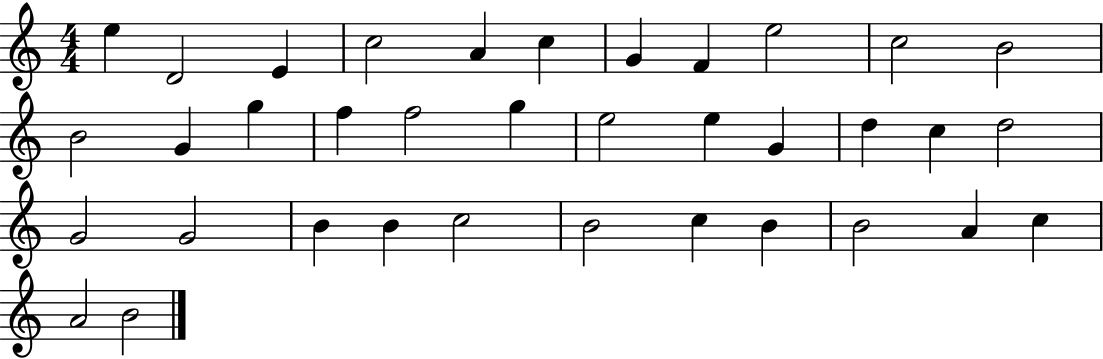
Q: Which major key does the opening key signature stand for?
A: C major